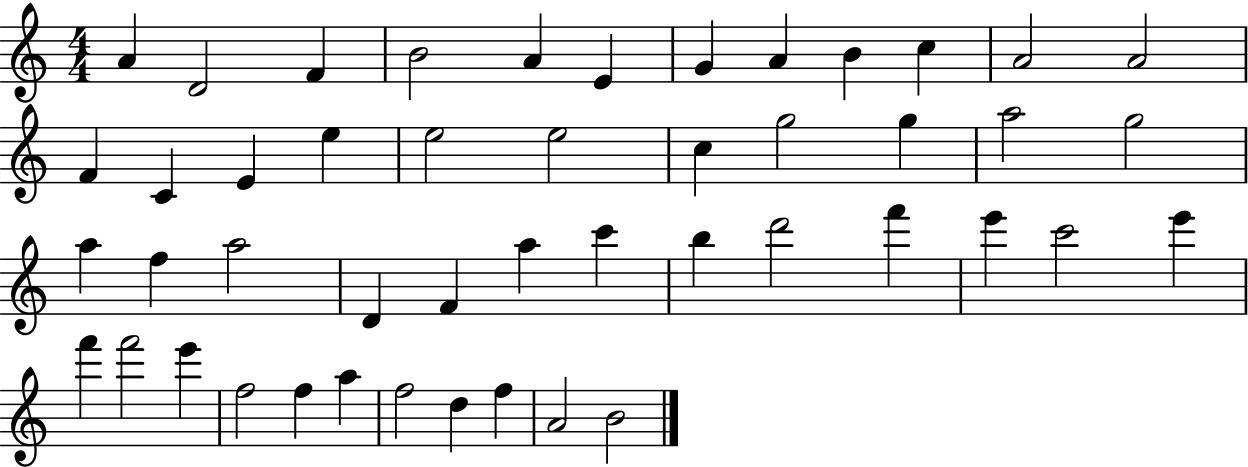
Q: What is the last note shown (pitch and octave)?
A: B4